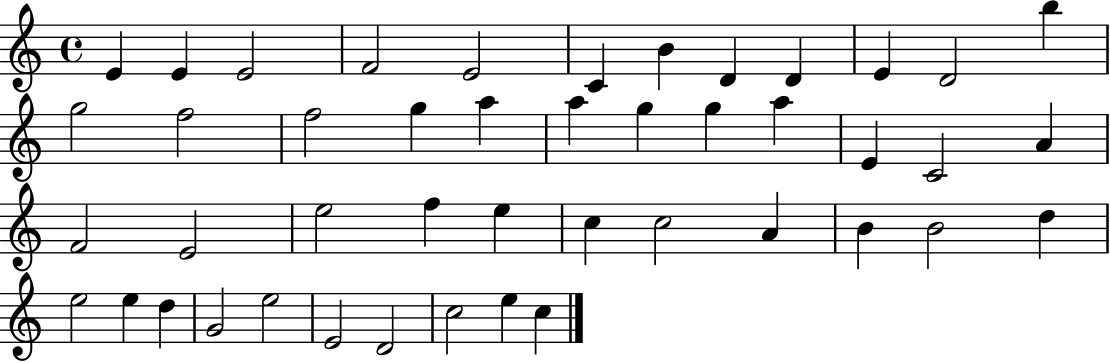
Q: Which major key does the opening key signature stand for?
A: C major